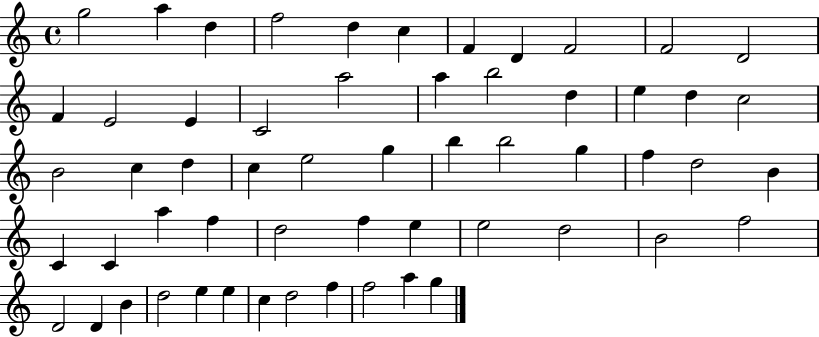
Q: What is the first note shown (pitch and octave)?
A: G5